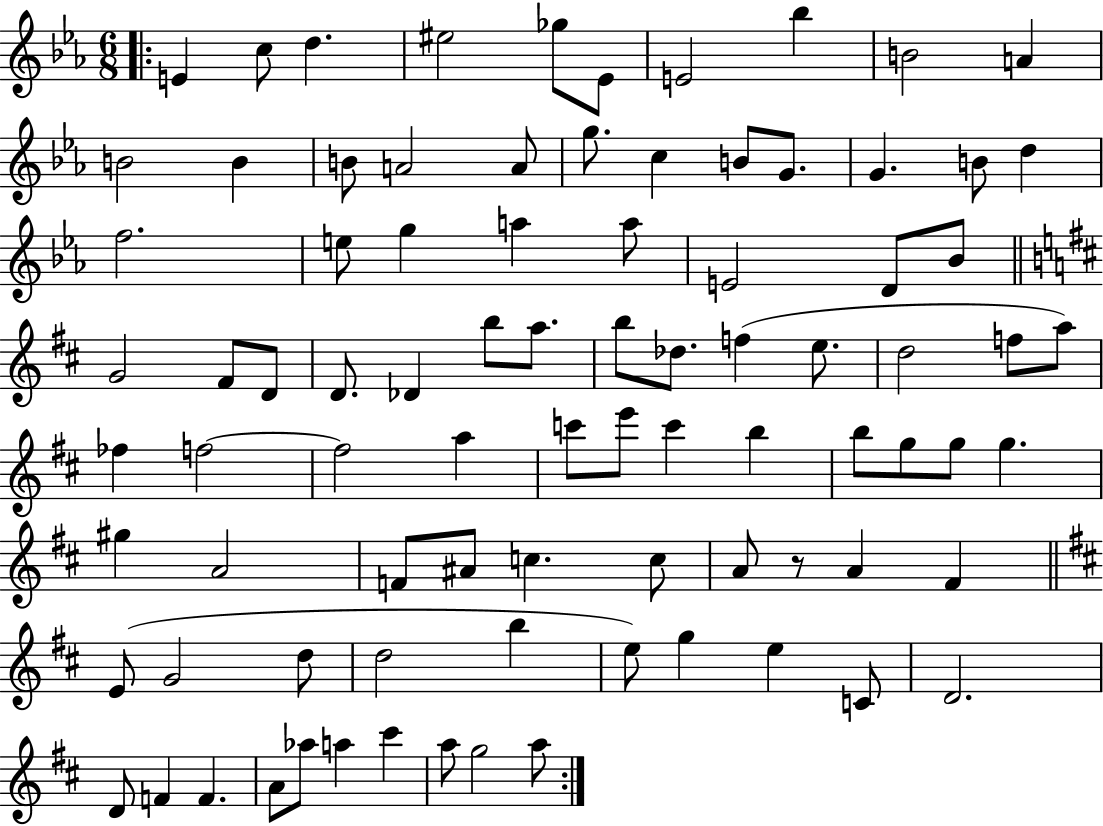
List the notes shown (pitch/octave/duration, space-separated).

E4/q C5/e D5/q. E#5/h Gb5/e Eb4/e E4/h Bb5/q B4/h A4/q B4/h B4/q B4/e A4/h A4/e G5/e. C5/q B4/e G4/e. G4/q. B4/e D5/q F5/h. E5/e G5/q A5/q A5/e E4/h D4/e Bb4/e G4/h F#4/e D4/e D4/e. Db4/q B5/e A5/e. B5/e Db5/e. F5/q E5/e. D5/h F5/e A5/e Fb5/q F5/h F5/h A5/q C6/e E6/e C6/q B5/q B5/e G5/e G5/e G5/q. G#5/q A4/h F4/e A#4/e C5/q. C5/e A4/e R/e A4/q F#4/q E4/e G4/h D5/e D5/h B5/q E5/e G5/q E5/q C4/e D4/h. D4/e F4/q F4/q. A4/e Ab5/e A5/q C#6/q A5/e G5/h A5/e